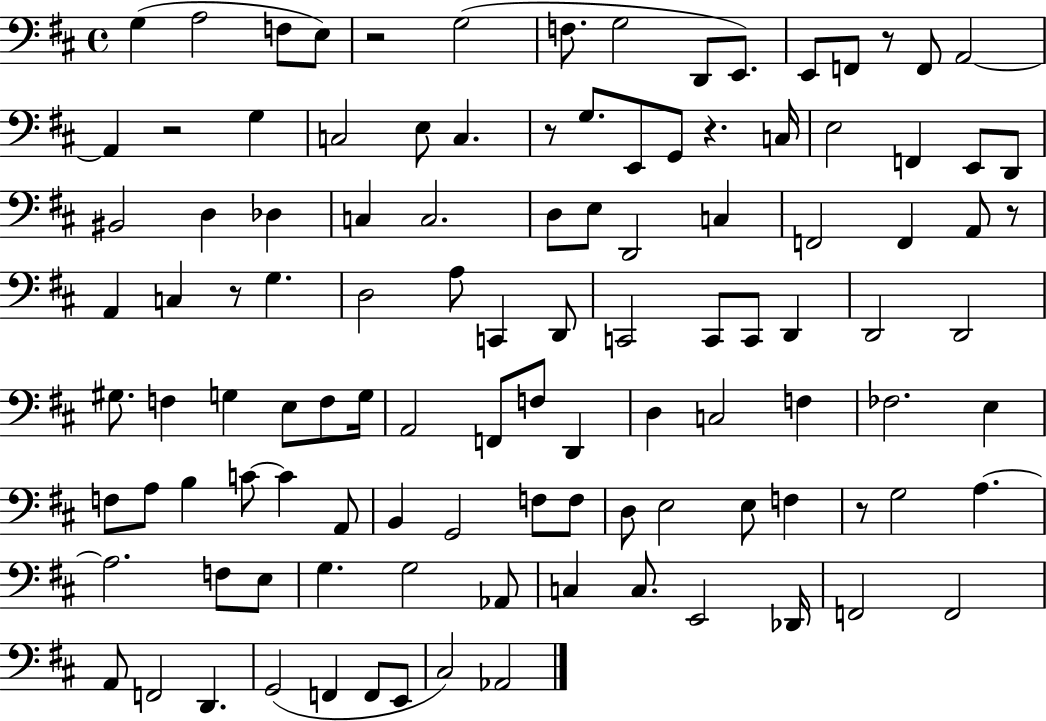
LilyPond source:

{
  \clef bass
  \time 4/4
  \defaultTimeSignature
  \key d \major
  g4( a2 f8 e8) | r2 g2( | f8. g2 d,8 e,8.) | e,8 f,8 r8 f,8 a,2~ | \break a,4 r2 g4 | c2 e8 c4. | r8 g8. e,8 g,8 r4. c16 | e2 f,4 e,8 d,8 | \break bis,2 d4 des4 | c4 c2. | d8 e8 d,2 c4 | f,2 f,4 a,8 r8 | \break a,4 c4 r8 g4. | d2 a8 c,4 d,8 | c,2 c,8 c,8 d,4 | d,2 d,2 | \break gis8. f4 g4 e8 f8 g16 | a,2 f,8 f8 d,4 | d4 c2 f4 | fes2. e4 | \break f8 a8 b4 c'8~ c'4 a,8 | b,4 g,2 f8 f8 | d8 e2 e8 f4 | r8 g2 a4.~ | \break a2. f8 e8 | g4. g2 aes,8 | c4 c8. e,2 des,16 | f,2 f,2 | \break a,8 f,2 d,4. | g,2( f,4 f,8 e,8 | cis2) aes,2 | \bar "|."
}